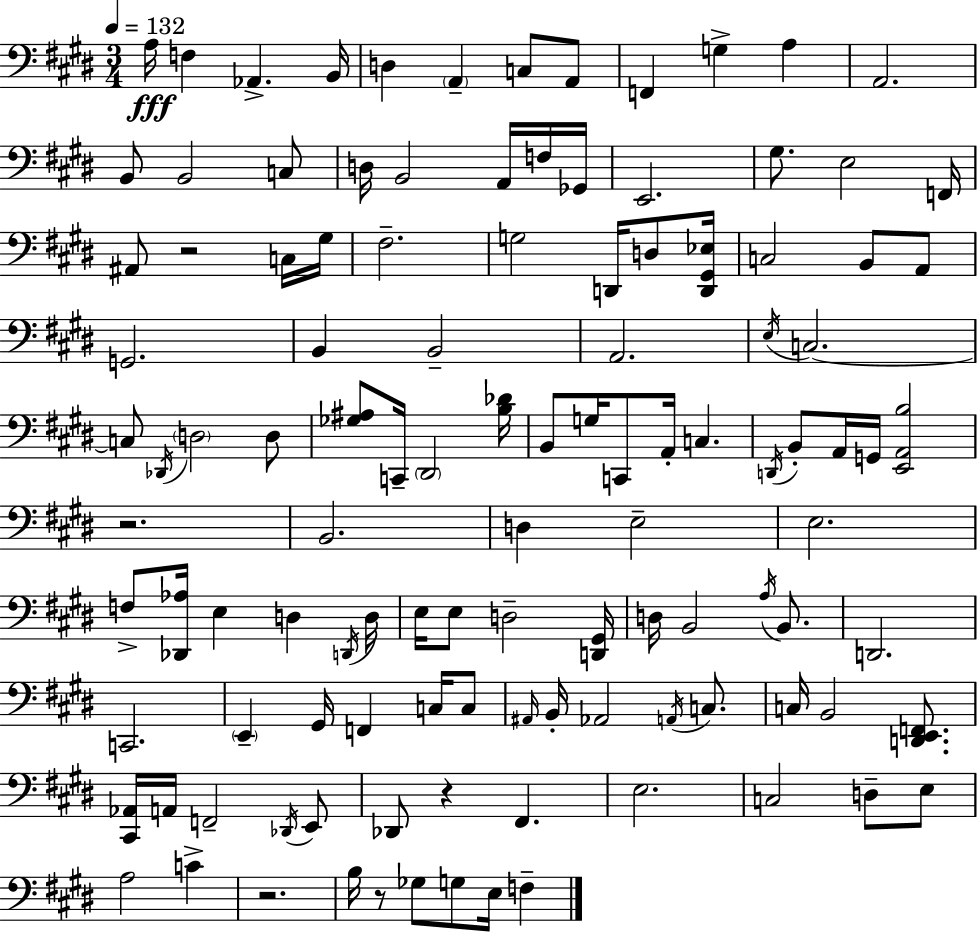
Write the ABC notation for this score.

X:1
T:
M:3/4
L:1/8
Q:1/4=132
K:E clef=bass
!fff!A,/2 =F,2 !accent!_A,,3 B,,/2 | =D,2 !tenuto!A,,2 =C, A,, | =F,,2 !accent!=G,2 A,2 | A,,6 |
B,, B,,4 =C, | =D,/2 B,,4 A,,/2 =F,/2 _G,,/2 | E,,6 | G,3/2 E,4 =F,,/2 |
^A,, z4 =C,/2 G,/2 | !tenuto!F,6 | =G,4 =D,,/2 =D, [=D,,^G,,_E,]/2 | =C,4 B,, A,, |
=G,,6 | B,,2 !tenuto!B,,4 | A,,6 | {/E,/2} =C,6- |
=C, {/_D,,/2} =D,4 =D, | [_G,^A,] !tenuto!=C,,/2 D,,4 [B,_D]/2 | B,, =G,/2 =C,, .A,,/2 =C,3 | {/=D,,/2} .B,, A,,/2 =G,,/2 [E,,A,,B,]4 |
z6 | B,,6 | =D,2 !tenuto!E,4 | E,6 |
!accent!=F, [_D,,_A,]/2 E,2 =D,2 {/=D,,/2} =D,/2 | E,/2 E, !tenuto!=D,4 [=D,,G,,]/2 | =D,/2 B,,4 {/A,/2} B,,3/2 | =D,,6 |
=C,,6 | !tenuto!E,,2 G,,/2 =F,,2 =C,/2 =C, | {^A,,/2} .B,,/2 _A,,4 {/=A,,/2} =C,3/2 | =C,/2 B,,4 [=D,,E,,=F,,]3/2 |
[C,,_A,,]/2 =A,,/2 !tenuto!=F,,4 {/_D,,/2} E,, | _D,, z2 F,,3 | E,6 | =C,4 !tenuto!=D, E, |
A,4 !accent!=C2 | z6 | B,/2 z _G, =G, E,/2 !tenuto!=F,2 |]